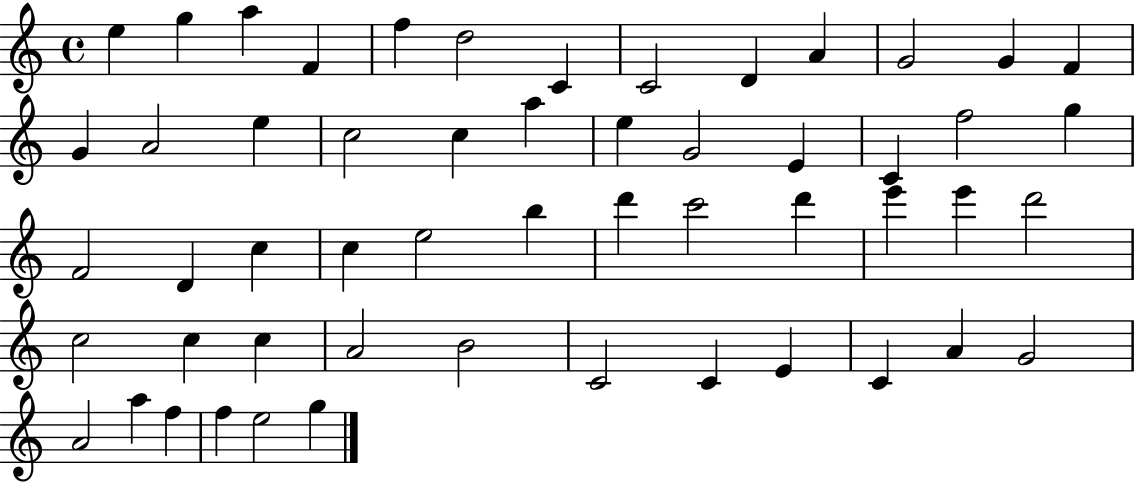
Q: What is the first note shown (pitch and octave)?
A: E5